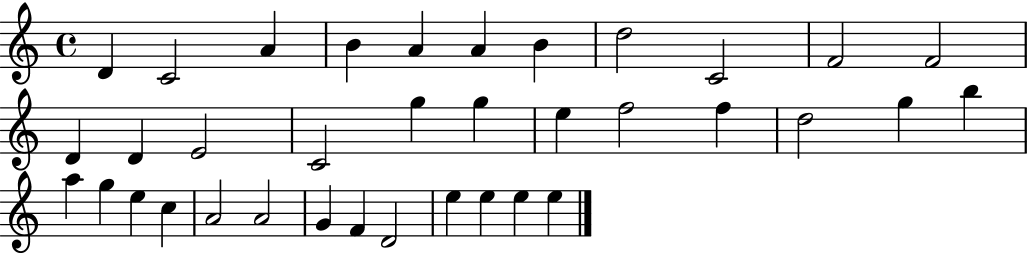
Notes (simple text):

D4/q C4/h A4/q B4/q A4/q A4/q B4/q D5/h C4/h F4/h F4/h D4/q D4/q E4/h C4/h G5/q G5/q E5/q F5/h F5/q D5/h G5/q B5/q A5/q G5/q E5/q C5/q A4/h A4/h G4/q F4/q D4/h E5/q E5/q E5/q E5/q